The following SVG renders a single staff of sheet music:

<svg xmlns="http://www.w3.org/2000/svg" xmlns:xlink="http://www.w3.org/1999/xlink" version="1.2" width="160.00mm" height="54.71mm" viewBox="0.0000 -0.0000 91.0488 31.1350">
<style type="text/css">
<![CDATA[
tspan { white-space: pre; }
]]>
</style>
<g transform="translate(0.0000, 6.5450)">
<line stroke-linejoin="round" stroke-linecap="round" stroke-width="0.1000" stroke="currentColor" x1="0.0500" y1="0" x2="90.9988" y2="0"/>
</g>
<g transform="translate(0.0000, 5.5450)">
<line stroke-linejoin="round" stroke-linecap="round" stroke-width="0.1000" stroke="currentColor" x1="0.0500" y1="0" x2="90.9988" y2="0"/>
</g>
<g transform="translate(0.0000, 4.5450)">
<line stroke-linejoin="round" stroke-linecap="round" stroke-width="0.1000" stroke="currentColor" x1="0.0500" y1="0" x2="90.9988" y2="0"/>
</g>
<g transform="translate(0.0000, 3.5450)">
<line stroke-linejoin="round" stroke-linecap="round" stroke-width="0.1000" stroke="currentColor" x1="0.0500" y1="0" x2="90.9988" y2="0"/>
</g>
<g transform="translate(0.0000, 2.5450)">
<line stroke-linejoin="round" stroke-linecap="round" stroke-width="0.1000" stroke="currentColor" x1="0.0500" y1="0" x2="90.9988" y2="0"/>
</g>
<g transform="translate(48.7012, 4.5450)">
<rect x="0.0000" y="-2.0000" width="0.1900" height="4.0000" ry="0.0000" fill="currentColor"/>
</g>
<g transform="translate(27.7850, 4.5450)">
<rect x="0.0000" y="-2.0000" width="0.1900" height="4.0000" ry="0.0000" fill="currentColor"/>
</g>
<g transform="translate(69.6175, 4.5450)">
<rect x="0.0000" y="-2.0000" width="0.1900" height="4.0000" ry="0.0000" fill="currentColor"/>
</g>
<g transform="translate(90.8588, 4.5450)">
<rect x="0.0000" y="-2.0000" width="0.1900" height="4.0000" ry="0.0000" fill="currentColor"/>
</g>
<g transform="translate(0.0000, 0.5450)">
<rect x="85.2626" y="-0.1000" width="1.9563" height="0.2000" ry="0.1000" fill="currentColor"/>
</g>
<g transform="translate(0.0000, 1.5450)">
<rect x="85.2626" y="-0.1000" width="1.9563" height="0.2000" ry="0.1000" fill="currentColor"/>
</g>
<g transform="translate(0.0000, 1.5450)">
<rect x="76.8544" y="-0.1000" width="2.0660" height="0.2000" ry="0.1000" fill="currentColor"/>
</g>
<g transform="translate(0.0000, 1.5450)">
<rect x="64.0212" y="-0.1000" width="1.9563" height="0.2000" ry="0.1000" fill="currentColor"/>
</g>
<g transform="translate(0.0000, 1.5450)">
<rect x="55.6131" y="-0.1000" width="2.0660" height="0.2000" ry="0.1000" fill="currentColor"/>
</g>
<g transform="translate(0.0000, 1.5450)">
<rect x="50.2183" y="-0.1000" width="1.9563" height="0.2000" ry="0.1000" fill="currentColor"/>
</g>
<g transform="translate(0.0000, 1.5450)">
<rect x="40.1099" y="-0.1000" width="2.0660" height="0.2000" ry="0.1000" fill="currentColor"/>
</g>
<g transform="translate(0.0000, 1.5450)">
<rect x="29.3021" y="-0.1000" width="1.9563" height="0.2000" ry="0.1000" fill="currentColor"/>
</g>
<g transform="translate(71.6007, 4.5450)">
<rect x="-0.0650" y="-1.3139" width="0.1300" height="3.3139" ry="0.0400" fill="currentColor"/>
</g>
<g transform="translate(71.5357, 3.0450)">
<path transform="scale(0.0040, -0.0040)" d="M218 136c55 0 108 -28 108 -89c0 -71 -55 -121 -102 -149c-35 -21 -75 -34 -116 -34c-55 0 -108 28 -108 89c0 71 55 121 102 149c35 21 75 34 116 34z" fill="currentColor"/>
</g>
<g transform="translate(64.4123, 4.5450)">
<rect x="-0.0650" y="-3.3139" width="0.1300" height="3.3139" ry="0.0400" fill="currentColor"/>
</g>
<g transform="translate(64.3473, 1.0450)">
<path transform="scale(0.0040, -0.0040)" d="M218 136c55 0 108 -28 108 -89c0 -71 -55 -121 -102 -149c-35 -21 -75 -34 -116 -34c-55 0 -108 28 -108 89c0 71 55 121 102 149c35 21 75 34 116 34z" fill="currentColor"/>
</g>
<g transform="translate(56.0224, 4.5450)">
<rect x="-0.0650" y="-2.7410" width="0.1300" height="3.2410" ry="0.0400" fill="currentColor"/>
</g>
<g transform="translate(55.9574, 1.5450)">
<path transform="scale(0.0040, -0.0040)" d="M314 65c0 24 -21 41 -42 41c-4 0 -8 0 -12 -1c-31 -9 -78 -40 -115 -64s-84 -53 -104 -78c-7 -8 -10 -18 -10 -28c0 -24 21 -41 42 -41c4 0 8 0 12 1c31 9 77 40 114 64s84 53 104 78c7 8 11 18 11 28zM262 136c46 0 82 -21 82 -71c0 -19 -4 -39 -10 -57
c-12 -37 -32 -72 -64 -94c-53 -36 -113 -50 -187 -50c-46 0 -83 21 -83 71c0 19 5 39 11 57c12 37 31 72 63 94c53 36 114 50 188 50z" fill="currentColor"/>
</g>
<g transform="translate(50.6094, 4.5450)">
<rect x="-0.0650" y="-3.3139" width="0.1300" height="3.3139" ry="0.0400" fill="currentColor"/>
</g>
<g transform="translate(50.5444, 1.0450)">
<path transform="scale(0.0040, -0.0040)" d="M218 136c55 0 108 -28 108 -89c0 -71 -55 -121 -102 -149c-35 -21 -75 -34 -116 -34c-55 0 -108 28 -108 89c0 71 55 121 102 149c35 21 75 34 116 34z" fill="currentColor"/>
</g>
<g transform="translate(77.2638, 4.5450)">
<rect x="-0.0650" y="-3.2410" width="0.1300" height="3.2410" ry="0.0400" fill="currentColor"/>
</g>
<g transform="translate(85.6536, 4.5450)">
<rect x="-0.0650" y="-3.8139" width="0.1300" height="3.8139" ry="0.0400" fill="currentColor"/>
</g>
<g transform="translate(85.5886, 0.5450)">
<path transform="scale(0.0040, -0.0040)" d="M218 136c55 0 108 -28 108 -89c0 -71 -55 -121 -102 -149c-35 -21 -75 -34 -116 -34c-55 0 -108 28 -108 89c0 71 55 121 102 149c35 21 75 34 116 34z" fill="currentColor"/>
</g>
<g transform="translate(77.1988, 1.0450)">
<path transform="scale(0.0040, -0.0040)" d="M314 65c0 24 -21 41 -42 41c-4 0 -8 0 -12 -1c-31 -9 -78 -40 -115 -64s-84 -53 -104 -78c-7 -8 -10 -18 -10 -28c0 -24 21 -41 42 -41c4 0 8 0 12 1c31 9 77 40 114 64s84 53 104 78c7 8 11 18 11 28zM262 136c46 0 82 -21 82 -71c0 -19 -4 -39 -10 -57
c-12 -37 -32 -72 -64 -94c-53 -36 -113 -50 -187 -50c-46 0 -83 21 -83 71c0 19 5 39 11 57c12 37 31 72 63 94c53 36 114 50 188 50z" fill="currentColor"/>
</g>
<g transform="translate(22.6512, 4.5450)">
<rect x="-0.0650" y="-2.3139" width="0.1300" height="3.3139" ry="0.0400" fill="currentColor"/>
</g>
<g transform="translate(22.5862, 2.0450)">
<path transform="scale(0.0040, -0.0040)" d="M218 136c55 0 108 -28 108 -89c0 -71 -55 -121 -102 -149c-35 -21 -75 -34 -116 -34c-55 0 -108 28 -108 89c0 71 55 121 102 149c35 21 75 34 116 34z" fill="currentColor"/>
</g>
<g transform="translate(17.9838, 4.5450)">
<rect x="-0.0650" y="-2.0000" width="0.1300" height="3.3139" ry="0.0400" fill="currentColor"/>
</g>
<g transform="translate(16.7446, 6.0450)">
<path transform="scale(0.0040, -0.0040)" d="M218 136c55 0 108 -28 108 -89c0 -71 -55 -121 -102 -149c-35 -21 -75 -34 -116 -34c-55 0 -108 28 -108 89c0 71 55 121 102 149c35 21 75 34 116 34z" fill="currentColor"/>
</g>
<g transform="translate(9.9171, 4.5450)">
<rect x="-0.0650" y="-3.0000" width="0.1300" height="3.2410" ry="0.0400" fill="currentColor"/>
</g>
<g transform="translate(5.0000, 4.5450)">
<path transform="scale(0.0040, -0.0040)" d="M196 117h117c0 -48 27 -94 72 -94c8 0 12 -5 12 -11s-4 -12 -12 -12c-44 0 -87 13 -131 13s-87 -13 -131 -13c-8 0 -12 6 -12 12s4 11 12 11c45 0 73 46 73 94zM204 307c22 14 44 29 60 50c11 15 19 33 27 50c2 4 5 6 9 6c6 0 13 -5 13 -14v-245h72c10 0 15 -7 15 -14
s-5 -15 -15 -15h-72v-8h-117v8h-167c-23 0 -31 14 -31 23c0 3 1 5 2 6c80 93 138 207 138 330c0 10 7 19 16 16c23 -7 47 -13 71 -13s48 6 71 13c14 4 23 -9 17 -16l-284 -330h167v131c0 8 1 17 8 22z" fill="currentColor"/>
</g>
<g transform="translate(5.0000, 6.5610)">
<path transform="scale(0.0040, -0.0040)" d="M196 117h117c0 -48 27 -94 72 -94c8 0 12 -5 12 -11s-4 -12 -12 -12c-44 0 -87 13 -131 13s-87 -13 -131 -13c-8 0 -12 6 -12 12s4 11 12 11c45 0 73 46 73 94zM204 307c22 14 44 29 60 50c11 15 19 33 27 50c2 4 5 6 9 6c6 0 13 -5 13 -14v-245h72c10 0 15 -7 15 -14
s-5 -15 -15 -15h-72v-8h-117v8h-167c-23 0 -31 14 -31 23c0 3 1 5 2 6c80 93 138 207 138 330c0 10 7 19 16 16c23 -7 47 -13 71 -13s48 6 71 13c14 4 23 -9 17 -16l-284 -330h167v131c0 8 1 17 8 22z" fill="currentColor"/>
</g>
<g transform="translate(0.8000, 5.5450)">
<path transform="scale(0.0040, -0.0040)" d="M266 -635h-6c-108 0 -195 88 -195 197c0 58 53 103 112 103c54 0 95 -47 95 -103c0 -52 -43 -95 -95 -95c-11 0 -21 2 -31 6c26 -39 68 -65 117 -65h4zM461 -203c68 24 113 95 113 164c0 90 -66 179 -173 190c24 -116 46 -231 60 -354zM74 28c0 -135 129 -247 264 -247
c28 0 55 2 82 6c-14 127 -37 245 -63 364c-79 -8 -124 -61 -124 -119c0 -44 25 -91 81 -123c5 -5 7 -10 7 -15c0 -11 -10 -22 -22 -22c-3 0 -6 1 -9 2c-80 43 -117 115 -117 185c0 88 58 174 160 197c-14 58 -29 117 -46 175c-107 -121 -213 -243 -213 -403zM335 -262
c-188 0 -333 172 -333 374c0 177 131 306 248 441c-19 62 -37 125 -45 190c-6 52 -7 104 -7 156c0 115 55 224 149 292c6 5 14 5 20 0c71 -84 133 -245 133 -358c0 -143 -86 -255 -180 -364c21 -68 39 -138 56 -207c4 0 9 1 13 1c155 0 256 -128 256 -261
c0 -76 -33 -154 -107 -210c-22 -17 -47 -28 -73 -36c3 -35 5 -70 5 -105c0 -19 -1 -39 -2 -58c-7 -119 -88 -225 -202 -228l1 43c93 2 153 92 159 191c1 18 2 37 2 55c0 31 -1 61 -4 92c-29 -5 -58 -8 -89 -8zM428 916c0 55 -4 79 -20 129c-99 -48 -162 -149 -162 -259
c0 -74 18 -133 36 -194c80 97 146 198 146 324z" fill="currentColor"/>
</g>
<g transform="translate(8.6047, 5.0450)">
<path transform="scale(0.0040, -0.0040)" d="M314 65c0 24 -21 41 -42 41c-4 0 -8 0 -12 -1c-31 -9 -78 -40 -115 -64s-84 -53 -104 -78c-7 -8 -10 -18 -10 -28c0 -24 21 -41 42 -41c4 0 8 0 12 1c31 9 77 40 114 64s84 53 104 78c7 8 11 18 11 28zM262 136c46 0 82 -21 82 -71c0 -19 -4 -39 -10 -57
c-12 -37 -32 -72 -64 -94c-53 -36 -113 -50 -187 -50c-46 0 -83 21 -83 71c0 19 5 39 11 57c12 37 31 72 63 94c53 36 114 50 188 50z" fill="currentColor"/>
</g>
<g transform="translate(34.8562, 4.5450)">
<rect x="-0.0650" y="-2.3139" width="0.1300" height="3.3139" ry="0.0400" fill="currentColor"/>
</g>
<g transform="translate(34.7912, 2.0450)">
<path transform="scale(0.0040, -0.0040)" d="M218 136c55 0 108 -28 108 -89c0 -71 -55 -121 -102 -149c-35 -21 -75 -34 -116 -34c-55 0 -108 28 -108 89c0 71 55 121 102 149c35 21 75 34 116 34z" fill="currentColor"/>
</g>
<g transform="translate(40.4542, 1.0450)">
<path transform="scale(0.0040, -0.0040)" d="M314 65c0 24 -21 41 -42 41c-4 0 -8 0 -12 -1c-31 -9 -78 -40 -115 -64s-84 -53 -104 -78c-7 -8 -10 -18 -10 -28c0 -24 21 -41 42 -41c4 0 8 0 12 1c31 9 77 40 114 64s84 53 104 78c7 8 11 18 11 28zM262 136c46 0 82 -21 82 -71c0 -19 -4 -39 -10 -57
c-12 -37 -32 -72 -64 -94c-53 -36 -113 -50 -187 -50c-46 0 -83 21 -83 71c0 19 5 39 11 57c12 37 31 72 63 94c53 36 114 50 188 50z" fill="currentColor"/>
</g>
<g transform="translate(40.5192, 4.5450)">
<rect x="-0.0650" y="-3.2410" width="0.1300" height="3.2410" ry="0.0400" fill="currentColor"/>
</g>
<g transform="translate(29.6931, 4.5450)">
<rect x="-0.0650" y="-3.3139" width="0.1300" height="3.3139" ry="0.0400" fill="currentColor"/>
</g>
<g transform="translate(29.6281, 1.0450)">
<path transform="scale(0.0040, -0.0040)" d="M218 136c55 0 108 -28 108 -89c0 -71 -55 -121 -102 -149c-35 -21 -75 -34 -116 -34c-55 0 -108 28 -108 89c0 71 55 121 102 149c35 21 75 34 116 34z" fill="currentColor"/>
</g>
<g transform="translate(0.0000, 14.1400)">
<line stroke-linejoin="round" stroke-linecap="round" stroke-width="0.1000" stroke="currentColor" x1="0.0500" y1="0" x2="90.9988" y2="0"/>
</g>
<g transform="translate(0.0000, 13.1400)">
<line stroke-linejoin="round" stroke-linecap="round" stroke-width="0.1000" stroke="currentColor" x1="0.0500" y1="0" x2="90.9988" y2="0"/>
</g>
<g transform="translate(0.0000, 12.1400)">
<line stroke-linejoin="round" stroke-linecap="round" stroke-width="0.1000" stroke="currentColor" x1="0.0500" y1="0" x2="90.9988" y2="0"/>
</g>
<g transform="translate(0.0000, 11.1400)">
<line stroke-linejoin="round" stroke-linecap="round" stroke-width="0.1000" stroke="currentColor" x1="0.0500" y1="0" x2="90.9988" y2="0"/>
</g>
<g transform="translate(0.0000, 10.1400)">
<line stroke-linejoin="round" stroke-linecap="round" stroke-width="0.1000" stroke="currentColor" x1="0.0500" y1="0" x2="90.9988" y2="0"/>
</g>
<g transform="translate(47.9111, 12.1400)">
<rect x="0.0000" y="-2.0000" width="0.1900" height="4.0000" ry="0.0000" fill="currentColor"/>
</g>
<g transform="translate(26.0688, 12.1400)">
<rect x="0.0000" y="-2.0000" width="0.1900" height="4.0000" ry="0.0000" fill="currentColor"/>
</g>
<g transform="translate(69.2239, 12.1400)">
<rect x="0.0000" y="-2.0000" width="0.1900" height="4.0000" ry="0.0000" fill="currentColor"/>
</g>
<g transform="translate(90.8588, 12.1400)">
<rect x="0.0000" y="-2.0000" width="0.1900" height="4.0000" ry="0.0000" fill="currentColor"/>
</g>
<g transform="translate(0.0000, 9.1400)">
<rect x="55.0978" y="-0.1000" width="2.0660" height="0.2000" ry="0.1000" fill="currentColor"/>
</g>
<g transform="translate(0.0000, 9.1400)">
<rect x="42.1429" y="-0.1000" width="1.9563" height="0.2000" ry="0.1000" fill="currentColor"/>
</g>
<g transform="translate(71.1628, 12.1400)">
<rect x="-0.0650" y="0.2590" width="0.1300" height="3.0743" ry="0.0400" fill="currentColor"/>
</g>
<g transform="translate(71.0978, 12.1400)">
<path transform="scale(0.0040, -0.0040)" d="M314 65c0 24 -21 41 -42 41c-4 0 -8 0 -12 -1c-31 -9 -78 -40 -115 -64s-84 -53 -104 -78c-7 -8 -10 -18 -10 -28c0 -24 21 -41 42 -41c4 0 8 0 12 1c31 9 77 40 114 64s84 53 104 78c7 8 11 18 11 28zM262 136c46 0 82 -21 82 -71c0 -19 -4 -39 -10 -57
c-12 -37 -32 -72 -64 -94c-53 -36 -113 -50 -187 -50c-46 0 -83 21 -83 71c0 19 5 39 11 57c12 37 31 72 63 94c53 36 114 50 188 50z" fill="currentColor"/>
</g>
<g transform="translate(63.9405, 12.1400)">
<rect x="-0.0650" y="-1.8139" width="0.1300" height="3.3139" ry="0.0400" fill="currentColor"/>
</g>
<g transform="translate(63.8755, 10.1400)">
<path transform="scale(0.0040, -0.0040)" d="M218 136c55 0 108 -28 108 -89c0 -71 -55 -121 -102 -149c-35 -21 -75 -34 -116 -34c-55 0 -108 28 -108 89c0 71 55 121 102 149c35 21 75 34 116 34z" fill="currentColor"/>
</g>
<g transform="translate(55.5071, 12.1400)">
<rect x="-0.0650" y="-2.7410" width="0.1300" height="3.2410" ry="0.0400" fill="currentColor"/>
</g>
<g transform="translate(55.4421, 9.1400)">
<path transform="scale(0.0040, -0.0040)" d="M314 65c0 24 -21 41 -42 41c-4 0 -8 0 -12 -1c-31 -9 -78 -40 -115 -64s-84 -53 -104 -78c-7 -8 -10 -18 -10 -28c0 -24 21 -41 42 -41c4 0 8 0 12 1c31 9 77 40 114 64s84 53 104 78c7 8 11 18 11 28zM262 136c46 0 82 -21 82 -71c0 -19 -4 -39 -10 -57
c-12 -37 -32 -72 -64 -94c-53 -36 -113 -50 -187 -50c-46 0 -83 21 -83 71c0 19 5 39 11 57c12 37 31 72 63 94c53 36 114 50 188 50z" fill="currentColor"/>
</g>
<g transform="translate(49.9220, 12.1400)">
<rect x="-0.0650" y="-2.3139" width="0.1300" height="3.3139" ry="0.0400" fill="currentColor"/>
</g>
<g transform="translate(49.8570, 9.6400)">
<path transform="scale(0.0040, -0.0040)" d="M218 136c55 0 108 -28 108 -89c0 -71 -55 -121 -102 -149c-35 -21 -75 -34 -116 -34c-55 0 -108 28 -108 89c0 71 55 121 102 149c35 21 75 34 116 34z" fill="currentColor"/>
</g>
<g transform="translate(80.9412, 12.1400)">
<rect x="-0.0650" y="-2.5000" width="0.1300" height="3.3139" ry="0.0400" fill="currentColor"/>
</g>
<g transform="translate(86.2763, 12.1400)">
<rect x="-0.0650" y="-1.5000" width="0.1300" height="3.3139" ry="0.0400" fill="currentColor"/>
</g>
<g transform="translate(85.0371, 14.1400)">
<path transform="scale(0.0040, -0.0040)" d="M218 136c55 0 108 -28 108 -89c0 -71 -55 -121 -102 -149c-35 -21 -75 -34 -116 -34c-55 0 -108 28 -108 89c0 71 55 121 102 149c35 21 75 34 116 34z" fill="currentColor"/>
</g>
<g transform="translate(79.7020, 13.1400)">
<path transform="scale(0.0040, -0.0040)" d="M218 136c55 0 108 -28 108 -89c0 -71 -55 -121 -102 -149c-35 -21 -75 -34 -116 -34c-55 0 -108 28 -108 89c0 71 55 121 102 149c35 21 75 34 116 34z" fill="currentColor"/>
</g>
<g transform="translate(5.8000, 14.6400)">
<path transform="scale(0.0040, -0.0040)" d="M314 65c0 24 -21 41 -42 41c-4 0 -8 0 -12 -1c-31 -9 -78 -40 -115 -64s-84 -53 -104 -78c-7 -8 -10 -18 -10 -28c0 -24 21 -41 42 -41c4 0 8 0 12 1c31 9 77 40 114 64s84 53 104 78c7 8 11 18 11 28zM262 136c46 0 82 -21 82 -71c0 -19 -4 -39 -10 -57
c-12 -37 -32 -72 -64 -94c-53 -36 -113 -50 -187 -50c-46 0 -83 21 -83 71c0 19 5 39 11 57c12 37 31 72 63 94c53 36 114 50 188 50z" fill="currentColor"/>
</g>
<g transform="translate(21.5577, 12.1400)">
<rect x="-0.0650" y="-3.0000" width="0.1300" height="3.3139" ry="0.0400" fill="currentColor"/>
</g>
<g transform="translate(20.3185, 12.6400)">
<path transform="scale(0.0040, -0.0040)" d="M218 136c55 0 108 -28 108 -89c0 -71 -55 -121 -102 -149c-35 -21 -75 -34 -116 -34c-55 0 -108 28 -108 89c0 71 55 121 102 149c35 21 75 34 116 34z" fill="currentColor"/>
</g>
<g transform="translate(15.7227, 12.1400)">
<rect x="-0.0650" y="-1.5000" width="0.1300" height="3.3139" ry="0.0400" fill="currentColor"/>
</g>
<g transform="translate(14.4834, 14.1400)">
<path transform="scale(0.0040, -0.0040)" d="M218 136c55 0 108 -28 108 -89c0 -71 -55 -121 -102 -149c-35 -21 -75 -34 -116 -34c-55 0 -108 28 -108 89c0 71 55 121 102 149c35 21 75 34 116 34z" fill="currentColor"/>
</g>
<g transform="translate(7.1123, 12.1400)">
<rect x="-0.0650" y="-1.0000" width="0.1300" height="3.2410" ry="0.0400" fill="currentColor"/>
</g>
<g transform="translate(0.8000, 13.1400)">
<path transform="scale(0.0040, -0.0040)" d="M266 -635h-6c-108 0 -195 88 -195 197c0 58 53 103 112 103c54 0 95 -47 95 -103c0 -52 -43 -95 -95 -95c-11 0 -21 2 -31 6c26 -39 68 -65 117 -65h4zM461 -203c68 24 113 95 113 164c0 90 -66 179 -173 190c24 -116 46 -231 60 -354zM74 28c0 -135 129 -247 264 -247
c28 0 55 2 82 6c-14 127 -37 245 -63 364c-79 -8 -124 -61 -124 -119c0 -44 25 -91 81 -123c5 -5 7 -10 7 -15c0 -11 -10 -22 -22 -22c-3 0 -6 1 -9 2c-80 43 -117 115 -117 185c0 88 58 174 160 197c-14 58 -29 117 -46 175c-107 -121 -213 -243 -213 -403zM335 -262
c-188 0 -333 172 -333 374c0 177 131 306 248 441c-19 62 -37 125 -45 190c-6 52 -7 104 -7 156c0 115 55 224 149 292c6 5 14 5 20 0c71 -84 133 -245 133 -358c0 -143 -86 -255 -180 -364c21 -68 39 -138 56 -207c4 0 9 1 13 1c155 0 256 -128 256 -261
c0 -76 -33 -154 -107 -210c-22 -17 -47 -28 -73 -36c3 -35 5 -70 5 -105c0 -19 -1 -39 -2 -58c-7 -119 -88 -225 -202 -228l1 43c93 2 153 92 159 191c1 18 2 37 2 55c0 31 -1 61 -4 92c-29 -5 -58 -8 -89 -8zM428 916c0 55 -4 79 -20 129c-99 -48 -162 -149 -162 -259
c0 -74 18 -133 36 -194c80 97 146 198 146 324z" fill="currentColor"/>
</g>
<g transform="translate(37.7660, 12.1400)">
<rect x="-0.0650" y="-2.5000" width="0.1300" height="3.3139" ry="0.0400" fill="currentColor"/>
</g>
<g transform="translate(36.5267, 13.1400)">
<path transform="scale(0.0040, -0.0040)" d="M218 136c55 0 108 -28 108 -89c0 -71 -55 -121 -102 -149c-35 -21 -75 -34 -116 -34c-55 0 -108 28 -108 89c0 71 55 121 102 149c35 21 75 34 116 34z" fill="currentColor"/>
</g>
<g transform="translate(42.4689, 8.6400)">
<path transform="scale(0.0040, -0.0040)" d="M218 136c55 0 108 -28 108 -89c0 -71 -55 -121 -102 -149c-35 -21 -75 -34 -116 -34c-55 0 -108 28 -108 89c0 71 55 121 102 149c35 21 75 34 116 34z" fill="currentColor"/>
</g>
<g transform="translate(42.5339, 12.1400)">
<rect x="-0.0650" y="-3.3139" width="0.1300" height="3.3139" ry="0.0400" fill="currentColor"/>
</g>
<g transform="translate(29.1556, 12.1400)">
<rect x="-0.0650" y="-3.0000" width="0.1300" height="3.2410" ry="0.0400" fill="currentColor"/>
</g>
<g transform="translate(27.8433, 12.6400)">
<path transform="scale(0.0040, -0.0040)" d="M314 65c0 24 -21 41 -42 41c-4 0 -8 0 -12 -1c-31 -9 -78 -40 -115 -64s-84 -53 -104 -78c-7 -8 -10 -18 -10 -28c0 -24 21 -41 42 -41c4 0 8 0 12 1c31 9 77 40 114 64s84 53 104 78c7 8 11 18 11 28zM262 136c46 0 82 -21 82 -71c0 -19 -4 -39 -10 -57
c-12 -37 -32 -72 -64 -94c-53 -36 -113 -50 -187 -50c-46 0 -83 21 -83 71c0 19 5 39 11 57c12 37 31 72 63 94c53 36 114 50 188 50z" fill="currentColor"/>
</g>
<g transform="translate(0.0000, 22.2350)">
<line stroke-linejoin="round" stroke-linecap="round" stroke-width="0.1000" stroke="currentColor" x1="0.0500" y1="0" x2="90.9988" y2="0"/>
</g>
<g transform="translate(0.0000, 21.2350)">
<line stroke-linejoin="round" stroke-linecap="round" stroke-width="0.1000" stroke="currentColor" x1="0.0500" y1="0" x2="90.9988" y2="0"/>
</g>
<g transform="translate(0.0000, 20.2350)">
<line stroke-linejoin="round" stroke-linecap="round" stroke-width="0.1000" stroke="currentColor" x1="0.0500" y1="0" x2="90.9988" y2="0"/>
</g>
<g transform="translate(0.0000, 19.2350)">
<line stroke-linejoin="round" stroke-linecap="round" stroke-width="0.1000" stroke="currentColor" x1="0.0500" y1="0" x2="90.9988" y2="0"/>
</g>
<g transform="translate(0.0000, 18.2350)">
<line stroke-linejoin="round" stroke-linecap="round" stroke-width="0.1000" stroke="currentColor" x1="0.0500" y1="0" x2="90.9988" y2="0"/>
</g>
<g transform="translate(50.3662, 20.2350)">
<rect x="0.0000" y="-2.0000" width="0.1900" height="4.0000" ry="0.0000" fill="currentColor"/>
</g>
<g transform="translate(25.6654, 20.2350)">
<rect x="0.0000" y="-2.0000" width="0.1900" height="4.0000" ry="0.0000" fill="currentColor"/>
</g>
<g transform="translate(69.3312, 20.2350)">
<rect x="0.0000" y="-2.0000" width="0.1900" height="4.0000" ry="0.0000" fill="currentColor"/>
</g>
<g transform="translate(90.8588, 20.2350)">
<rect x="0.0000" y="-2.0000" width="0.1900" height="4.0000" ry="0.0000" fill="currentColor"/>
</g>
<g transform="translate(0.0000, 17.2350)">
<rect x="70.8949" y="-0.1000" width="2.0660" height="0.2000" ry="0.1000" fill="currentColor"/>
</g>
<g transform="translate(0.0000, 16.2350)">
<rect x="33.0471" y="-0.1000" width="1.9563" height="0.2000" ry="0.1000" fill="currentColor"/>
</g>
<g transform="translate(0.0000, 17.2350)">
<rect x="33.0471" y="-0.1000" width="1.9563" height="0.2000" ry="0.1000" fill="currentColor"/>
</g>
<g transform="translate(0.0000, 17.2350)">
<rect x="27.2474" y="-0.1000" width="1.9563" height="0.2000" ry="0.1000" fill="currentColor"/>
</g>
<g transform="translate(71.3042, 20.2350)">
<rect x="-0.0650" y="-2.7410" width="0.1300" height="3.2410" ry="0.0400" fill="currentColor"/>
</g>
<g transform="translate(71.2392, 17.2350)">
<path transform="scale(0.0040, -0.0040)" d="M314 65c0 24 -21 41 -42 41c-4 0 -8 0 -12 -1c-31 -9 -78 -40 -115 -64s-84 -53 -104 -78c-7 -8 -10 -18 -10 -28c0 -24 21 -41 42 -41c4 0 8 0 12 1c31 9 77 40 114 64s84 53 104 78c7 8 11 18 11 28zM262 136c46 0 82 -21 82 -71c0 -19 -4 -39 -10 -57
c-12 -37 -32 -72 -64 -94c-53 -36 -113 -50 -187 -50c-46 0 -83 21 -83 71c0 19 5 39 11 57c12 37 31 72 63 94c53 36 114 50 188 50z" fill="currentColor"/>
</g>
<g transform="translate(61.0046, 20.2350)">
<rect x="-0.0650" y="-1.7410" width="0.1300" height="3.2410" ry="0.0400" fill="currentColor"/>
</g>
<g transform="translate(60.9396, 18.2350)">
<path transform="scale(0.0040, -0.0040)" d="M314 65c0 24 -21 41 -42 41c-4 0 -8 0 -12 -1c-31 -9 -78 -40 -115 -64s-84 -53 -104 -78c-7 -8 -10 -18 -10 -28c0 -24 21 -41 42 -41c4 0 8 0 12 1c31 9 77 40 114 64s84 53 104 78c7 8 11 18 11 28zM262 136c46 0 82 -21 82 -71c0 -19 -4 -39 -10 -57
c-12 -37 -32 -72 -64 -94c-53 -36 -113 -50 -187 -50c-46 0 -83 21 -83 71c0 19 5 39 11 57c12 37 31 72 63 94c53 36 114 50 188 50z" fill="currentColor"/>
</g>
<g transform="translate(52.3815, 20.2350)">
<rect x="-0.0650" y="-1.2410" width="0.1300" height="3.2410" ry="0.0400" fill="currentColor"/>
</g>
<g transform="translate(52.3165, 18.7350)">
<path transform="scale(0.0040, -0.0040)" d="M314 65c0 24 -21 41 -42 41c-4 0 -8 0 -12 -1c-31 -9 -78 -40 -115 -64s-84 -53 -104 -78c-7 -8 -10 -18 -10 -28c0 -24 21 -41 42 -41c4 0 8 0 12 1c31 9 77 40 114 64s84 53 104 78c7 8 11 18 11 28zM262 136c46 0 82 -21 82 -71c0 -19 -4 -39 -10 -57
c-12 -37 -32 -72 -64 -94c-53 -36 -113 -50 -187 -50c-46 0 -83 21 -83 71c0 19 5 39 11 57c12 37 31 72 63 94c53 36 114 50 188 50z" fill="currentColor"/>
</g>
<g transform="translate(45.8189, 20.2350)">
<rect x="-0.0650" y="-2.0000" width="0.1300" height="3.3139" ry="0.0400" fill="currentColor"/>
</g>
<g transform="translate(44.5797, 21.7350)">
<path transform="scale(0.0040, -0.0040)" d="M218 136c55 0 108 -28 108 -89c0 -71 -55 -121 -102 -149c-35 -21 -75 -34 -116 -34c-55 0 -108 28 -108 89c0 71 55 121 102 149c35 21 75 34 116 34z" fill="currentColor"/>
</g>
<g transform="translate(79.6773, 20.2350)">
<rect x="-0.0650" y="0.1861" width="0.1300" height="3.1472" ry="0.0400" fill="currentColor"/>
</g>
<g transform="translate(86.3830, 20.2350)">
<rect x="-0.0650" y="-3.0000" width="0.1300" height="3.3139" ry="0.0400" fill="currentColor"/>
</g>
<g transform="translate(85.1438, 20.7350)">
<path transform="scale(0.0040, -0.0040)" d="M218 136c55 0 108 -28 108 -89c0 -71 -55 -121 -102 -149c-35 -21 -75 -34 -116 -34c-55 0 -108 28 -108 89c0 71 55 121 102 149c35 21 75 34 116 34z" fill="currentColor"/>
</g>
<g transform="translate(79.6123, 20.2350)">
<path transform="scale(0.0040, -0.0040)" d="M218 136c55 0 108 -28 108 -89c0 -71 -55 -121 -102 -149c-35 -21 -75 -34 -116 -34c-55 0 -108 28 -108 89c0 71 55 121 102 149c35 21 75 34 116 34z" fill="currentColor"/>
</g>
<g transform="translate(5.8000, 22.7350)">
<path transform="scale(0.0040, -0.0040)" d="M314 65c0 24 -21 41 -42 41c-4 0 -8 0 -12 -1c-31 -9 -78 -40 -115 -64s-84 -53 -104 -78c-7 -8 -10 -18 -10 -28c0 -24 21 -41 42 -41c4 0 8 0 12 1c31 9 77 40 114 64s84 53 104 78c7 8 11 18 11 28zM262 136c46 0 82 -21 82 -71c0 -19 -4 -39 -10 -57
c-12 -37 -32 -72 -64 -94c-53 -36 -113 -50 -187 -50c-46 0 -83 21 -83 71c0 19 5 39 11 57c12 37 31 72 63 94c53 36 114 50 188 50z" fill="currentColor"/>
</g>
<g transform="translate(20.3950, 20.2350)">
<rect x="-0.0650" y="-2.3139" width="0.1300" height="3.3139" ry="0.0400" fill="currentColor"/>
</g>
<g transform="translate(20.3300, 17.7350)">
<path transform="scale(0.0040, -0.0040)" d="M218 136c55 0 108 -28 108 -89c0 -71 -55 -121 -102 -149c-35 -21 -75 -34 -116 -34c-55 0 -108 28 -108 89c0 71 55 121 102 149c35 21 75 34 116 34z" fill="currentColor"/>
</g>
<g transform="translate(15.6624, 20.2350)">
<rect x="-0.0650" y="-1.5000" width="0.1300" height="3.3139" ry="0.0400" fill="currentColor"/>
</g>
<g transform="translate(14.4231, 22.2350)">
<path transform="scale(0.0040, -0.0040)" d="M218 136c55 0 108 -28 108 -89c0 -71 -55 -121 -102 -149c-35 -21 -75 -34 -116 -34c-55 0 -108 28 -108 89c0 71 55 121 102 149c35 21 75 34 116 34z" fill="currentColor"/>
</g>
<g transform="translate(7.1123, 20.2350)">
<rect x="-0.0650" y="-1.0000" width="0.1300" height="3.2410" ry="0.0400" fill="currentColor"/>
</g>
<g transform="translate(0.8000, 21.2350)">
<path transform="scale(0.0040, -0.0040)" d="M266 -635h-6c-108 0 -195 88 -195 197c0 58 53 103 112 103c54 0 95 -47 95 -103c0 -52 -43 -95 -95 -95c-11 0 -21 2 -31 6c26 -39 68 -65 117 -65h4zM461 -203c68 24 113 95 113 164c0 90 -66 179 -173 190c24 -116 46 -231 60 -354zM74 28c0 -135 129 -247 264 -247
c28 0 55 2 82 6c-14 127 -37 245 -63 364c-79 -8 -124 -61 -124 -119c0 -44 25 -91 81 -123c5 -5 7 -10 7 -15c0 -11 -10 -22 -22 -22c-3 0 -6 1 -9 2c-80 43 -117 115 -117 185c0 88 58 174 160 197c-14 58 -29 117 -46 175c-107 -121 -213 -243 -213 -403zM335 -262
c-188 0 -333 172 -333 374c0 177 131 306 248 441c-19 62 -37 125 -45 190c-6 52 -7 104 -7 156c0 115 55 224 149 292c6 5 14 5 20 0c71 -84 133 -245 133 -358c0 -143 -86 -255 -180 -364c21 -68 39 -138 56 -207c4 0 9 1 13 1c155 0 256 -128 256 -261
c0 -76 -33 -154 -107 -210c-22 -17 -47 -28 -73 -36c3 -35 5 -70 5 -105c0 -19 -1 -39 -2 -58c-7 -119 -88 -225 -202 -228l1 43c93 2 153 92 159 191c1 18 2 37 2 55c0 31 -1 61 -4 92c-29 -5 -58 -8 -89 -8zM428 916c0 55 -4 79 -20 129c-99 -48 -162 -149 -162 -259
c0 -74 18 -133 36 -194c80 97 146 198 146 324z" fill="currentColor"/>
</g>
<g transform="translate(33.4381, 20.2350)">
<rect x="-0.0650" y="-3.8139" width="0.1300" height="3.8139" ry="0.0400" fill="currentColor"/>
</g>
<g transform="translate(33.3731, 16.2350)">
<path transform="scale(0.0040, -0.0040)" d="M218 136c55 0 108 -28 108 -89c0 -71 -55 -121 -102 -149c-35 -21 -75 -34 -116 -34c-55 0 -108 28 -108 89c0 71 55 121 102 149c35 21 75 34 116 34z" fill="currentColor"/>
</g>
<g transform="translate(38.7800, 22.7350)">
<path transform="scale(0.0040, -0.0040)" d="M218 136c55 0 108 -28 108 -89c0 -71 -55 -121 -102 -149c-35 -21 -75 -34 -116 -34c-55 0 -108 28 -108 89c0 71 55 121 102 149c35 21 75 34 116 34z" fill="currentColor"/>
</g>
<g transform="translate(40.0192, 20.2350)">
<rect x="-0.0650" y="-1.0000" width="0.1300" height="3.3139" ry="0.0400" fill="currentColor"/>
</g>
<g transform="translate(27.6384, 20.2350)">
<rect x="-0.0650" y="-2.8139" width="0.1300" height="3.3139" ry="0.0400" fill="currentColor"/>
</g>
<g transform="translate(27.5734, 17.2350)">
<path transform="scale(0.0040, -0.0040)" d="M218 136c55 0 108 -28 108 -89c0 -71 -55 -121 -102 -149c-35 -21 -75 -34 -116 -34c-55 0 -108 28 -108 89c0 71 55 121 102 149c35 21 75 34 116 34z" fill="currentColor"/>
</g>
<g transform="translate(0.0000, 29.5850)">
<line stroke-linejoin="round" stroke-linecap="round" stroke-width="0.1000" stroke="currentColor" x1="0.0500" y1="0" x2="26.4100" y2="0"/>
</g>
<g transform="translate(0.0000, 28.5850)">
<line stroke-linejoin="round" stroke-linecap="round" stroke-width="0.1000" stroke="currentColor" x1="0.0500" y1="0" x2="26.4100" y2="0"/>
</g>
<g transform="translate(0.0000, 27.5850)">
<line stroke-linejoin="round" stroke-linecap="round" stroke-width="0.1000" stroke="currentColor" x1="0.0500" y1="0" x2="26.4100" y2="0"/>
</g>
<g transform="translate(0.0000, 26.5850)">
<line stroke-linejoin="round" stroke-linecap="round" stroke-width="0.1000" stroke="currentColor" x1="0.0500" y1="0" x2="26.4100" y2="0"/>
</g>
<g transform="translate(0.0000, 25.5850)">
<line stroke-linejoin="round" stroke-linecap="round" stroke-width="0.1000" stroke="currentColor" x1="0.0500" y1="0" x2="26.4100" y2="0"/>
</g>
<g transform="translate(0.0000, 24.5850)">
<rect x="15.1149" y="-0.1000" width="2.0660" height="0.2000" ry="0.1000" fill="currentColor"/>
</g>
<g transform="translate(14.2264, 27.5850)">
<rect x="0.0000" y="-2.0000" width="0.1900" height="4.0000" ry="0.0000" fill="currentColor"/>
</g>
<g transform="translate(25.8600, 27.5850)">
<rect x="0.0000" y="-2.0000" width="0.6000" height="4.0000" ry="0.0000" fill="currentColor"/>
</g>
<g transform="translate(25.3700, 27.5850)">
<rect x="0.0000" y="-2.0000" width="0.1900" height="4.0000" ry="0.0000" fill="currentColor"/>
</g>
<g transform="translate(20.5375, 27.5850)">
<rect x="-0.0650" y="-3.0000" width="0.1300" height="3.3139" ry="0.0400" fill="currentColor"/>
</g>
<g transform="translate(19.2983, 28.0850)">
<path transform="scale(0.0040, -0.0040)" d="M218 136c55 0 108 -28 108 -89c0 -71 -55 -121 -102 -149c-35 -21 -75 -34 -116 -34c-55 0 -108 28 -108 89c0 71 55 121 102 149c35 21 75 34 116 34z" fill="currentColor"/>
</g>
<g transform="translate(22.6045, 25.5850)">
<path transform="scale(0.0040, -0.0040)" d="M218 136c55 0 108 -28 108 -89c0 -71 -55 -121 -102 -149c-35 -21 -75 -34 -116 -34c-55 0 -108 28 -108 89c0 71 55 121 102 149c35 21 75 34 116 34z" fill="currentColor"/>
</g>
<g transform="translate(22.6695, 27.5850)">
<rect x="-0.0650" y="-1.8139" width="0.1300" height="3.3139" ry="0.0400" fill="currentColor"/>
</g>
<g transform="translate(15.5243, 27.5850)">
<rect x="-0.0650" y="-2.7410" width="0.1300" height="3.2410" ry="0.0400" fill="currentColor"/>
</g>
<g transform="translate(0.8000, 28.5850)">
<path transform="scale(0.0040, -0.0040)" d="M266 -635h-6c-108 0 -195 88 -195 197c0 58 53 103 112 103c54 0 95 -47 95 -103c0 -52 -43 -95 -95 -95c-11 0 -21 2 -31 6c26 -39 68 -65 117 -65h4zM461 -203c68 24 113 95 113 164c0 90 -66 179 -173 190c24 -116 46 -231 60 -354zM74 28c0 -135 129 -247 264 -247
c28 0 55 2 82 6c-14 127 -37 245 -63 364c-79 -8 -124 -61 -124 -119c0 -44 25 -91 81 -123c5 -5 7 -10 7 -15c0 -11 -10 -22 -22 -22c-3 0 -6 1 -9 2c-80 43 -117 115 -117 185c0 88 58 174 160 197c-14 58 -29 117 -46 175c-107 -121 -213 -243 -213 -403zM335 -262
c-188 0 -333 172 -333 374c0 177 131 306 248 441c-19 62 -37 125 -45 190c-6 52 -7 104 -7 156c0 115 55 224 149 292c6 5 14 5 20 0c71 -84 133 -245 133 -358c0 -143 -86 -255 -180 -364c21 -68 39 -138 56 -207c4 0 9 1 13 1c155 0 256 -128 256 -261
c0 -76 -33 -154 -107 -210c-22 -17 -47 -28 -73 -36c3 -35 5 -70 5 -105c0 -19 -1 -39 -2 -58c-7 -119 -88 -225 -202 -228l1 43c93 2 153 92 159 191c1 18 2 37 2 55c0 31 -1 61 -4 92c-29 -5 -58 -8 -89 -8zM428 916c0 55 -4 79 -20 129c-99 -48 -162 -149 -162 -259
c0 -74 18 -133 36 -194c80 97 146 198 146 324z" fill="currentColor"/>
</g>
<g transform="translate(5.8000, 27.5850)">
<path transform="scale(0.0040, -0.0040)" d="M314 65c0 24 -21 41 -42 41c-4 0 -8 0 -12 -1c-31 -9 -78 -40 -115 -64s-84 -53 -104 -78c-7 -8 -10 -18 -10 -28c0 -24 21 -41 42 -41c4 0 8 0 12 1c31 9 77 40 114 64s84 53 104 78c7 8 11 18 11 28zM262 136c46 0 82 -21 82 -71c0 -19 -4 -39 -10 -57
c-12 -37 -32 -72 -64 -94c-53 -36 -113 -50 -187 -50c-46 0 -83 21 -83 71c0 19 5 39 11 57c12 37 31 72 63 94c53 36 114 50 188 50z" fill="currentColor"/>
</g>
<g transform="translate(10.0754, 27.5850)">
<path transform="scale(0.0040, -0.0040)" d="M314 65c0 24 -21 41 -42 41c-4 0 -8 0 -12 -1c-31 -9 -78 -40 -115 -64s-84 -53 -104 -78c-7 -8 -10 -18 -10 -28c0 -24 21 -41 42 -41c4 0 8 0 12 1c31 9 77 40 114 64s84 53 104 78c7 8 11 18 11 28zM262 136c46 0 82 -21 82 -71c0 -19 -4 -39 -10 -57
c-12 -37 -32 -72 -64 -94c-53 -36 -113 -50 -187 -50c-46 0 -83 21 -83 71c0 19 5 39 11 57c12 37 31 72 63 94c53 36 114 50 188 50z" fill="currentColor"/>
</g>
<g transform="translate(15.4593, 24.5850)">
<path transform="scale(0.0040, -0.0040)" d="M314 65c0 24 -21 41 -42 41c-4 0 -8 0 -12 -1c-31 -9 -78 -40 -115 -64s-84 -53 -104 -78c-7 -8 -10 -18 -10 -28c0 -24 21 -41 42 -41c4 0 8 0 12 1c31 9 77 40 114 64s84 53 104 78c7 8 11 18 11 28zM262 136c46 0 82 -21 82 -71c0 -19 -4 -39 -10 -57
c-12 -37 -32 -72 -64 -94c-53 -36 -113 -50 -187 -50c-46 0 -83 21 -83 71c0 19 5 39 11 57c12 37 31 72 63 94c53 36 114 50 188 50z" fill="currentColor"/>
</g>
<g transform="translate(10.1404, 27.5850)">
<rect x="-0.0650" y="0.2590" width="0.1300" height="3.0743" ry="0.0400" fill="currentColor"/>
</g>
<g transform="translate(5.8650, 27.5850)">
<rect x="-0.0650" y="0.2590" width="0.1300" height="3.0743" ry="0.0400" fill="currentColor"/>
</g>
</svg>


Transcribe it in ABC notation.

X:1
T:
M:4/4
L:1/8
K:C
A4 F2 g2 | b2 g2 b4 | b2 a4 b2 | e2 b4 c'2 |
D4 E2 A2 | A4 G2 b2 | g2 a4 f2 | B4 G2 E2 |
D4 E2 g2 | a2 c'2 D2 F2 | e4 f4 | a4 B2 A2 |
B4 B4 | a4 A2 f2 |]